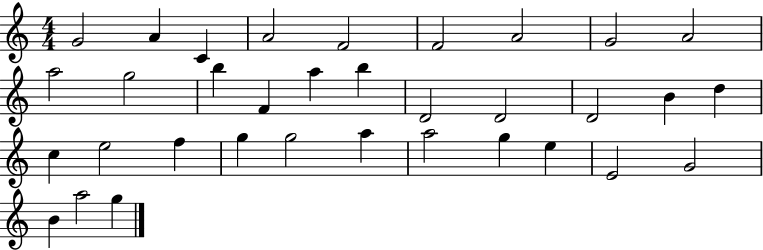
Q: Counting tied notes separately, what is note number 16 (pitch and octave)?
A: D4